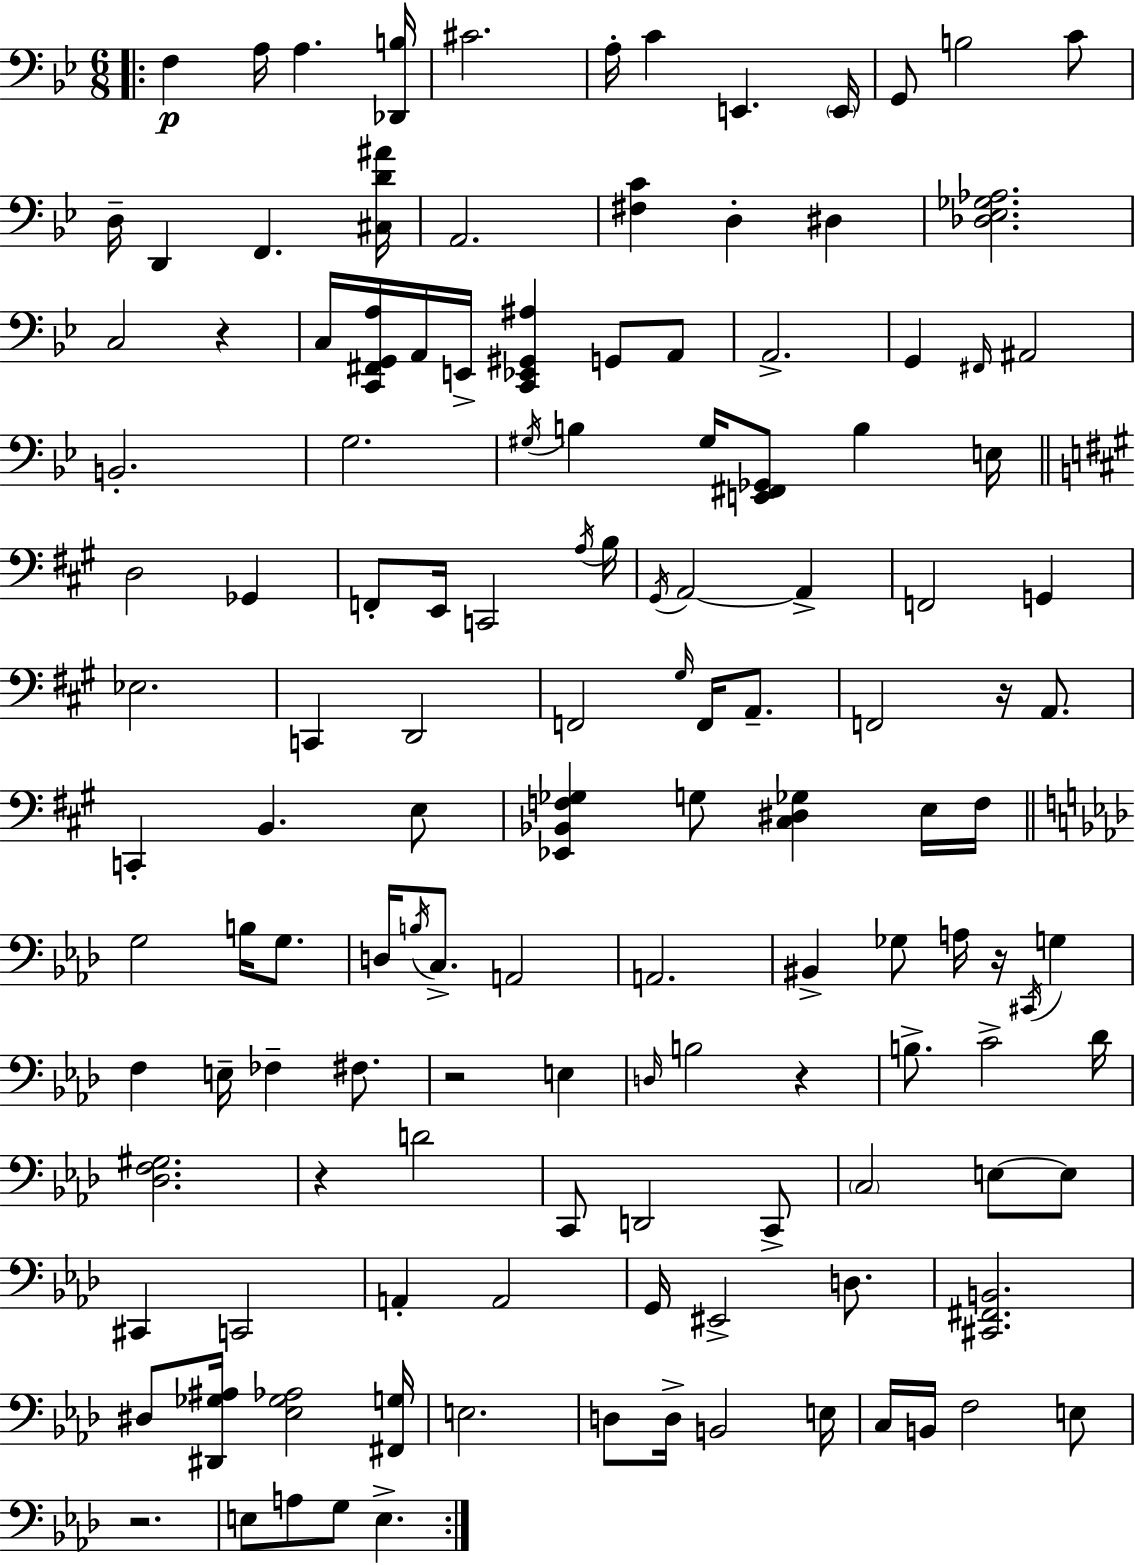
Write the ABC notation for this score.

X:1
T:
M:6/8
L:1/8
K:Gm clef=bass
|: !p!F,2 A,/2 A,3 [_D,,=B,]/2 | ^C6 | .A,/2 C2 =E,,3 =E,,/2 | G,, =B,4 C |
!tenuto!D,/2 D,,2 F,,3 [^C,D^A]/2 | A,,6 | [^F,C]2 .D,2 ^D,2 | [_D,E,_G,_A,]6 |
C,4 z2 | C,/2 [C,,^F,,G,,A,]/2 A,,/2 !accent!=E,,/2 [C,,_E,,^G,,^A,]2 =G,, =A,, | !accent!A,,6 | G,,2 {^F,,/2} ^A,,4 |
.=B,,6 | G,6 | {/^G,/2} =B,2 ^G,/2 [=E,,^F,,_G,,] =B,2 =E,/2 ||
K:A clef=bass
D,4 _G,,2 | .=F,, E,,/2 =C,,4 {/A,/2} B,/2 | {/G,,/2} A,,4- !accent!A,,2 | =F,,4 =G,,2 |
_E,6 | =C,,2 D,,4 | =F,,4 {G,/2} =F,,/2 !tenuto!A,,3/2 | =F,,4 z/2 A,,3/2 |
.=C,,2 B,,3 E, | [_E,,_B,,=F,_G,]2 =G, [C,^D,_G,]2 =E,/2 =F,/2 ||
K:Ab clef=bass
G,4 =B,/2 G,3/2 | =D,/2 {/=B,/2} !accent!C,3/2 =A,,4 | =A,,6 | !accent!^B,,2 _G, =A,/2 z/2 {/^C,,/2} =G,2 |
F,2 !tenuto!=E,/2 !tenuto!_F,2 ^F,3/2 | z4 =E,2 | {=D,/2} =B,4 z2 | !accent!=B,3/2 !accent!C4 D/2 |
[D,F,^G,]6 | z2 =D4 | C,, =D,,4 !accent!C,, | C,4 =E,- =E, |
^C,,2 =C,,4 | .=A,,2 =A,,4 | G,,/2 !accent!^E,,4 =D,3/2 | [^C,,^F,,=B,,]6 |
^D, [^D,,_G,^A,]/2 [E,_G,_A,]4 [^F,,=G,]/2 | =E,6 | =D, !accent!=D,/2 =B,,4 =E,/2 | C,/2 =B,,/2 F,4 =E, |
z6 | =E, =A, G, !accent!=E,3 :|